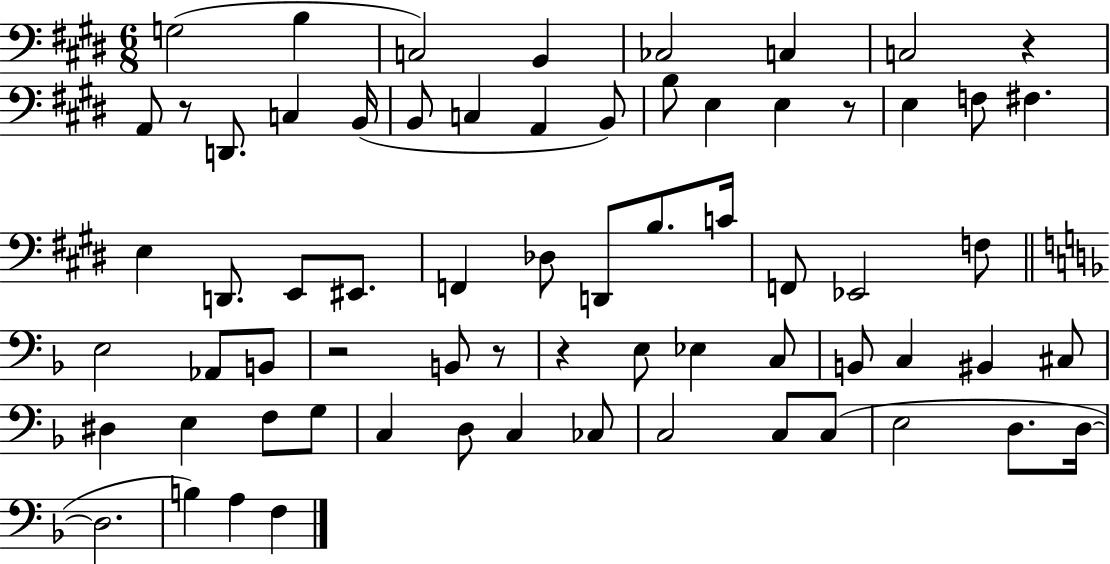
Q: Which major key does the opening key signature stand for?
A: E major